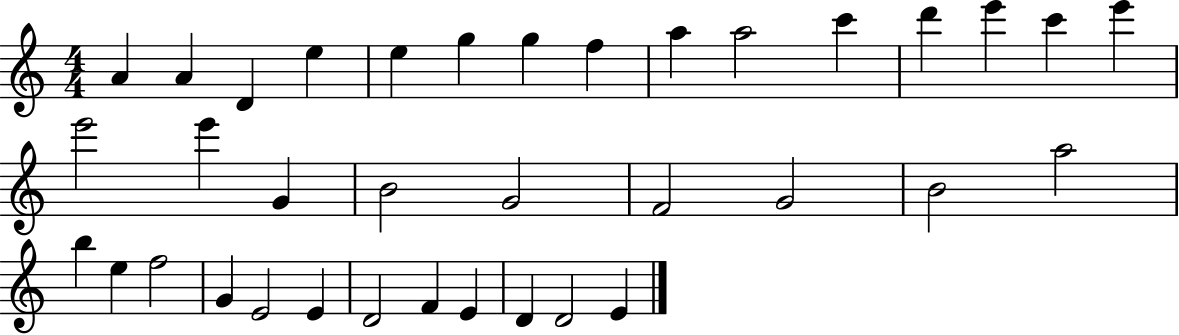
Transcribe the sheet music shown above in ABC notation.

X:1
T:
M:4/4
L:1/8
K:C
A2 A2 D2 e2 | e2 g2 g2 f2 | a2 a4 c'2 | d'2 e'2 c'2 e'2 |
e'4 e'2 G2 | B4 G4 | F4 G4 | B4 a4 |
b2 e2 f4 | G2 E4 E2 | D4 F2 E2 | D2 D4 E2 |]